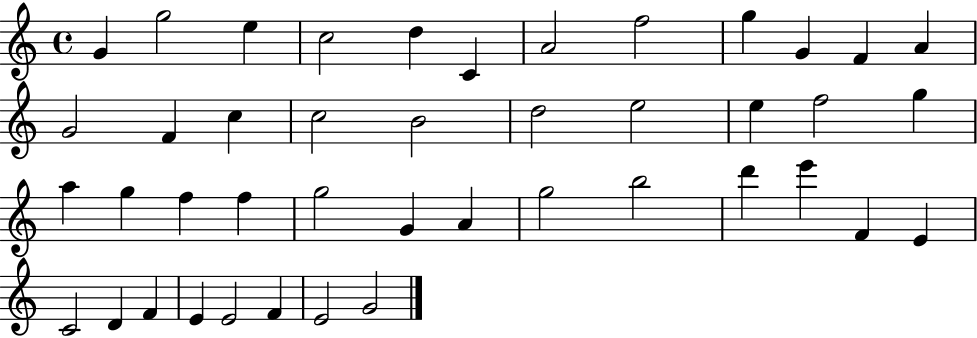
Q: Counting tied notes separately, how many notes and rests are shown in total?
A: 43